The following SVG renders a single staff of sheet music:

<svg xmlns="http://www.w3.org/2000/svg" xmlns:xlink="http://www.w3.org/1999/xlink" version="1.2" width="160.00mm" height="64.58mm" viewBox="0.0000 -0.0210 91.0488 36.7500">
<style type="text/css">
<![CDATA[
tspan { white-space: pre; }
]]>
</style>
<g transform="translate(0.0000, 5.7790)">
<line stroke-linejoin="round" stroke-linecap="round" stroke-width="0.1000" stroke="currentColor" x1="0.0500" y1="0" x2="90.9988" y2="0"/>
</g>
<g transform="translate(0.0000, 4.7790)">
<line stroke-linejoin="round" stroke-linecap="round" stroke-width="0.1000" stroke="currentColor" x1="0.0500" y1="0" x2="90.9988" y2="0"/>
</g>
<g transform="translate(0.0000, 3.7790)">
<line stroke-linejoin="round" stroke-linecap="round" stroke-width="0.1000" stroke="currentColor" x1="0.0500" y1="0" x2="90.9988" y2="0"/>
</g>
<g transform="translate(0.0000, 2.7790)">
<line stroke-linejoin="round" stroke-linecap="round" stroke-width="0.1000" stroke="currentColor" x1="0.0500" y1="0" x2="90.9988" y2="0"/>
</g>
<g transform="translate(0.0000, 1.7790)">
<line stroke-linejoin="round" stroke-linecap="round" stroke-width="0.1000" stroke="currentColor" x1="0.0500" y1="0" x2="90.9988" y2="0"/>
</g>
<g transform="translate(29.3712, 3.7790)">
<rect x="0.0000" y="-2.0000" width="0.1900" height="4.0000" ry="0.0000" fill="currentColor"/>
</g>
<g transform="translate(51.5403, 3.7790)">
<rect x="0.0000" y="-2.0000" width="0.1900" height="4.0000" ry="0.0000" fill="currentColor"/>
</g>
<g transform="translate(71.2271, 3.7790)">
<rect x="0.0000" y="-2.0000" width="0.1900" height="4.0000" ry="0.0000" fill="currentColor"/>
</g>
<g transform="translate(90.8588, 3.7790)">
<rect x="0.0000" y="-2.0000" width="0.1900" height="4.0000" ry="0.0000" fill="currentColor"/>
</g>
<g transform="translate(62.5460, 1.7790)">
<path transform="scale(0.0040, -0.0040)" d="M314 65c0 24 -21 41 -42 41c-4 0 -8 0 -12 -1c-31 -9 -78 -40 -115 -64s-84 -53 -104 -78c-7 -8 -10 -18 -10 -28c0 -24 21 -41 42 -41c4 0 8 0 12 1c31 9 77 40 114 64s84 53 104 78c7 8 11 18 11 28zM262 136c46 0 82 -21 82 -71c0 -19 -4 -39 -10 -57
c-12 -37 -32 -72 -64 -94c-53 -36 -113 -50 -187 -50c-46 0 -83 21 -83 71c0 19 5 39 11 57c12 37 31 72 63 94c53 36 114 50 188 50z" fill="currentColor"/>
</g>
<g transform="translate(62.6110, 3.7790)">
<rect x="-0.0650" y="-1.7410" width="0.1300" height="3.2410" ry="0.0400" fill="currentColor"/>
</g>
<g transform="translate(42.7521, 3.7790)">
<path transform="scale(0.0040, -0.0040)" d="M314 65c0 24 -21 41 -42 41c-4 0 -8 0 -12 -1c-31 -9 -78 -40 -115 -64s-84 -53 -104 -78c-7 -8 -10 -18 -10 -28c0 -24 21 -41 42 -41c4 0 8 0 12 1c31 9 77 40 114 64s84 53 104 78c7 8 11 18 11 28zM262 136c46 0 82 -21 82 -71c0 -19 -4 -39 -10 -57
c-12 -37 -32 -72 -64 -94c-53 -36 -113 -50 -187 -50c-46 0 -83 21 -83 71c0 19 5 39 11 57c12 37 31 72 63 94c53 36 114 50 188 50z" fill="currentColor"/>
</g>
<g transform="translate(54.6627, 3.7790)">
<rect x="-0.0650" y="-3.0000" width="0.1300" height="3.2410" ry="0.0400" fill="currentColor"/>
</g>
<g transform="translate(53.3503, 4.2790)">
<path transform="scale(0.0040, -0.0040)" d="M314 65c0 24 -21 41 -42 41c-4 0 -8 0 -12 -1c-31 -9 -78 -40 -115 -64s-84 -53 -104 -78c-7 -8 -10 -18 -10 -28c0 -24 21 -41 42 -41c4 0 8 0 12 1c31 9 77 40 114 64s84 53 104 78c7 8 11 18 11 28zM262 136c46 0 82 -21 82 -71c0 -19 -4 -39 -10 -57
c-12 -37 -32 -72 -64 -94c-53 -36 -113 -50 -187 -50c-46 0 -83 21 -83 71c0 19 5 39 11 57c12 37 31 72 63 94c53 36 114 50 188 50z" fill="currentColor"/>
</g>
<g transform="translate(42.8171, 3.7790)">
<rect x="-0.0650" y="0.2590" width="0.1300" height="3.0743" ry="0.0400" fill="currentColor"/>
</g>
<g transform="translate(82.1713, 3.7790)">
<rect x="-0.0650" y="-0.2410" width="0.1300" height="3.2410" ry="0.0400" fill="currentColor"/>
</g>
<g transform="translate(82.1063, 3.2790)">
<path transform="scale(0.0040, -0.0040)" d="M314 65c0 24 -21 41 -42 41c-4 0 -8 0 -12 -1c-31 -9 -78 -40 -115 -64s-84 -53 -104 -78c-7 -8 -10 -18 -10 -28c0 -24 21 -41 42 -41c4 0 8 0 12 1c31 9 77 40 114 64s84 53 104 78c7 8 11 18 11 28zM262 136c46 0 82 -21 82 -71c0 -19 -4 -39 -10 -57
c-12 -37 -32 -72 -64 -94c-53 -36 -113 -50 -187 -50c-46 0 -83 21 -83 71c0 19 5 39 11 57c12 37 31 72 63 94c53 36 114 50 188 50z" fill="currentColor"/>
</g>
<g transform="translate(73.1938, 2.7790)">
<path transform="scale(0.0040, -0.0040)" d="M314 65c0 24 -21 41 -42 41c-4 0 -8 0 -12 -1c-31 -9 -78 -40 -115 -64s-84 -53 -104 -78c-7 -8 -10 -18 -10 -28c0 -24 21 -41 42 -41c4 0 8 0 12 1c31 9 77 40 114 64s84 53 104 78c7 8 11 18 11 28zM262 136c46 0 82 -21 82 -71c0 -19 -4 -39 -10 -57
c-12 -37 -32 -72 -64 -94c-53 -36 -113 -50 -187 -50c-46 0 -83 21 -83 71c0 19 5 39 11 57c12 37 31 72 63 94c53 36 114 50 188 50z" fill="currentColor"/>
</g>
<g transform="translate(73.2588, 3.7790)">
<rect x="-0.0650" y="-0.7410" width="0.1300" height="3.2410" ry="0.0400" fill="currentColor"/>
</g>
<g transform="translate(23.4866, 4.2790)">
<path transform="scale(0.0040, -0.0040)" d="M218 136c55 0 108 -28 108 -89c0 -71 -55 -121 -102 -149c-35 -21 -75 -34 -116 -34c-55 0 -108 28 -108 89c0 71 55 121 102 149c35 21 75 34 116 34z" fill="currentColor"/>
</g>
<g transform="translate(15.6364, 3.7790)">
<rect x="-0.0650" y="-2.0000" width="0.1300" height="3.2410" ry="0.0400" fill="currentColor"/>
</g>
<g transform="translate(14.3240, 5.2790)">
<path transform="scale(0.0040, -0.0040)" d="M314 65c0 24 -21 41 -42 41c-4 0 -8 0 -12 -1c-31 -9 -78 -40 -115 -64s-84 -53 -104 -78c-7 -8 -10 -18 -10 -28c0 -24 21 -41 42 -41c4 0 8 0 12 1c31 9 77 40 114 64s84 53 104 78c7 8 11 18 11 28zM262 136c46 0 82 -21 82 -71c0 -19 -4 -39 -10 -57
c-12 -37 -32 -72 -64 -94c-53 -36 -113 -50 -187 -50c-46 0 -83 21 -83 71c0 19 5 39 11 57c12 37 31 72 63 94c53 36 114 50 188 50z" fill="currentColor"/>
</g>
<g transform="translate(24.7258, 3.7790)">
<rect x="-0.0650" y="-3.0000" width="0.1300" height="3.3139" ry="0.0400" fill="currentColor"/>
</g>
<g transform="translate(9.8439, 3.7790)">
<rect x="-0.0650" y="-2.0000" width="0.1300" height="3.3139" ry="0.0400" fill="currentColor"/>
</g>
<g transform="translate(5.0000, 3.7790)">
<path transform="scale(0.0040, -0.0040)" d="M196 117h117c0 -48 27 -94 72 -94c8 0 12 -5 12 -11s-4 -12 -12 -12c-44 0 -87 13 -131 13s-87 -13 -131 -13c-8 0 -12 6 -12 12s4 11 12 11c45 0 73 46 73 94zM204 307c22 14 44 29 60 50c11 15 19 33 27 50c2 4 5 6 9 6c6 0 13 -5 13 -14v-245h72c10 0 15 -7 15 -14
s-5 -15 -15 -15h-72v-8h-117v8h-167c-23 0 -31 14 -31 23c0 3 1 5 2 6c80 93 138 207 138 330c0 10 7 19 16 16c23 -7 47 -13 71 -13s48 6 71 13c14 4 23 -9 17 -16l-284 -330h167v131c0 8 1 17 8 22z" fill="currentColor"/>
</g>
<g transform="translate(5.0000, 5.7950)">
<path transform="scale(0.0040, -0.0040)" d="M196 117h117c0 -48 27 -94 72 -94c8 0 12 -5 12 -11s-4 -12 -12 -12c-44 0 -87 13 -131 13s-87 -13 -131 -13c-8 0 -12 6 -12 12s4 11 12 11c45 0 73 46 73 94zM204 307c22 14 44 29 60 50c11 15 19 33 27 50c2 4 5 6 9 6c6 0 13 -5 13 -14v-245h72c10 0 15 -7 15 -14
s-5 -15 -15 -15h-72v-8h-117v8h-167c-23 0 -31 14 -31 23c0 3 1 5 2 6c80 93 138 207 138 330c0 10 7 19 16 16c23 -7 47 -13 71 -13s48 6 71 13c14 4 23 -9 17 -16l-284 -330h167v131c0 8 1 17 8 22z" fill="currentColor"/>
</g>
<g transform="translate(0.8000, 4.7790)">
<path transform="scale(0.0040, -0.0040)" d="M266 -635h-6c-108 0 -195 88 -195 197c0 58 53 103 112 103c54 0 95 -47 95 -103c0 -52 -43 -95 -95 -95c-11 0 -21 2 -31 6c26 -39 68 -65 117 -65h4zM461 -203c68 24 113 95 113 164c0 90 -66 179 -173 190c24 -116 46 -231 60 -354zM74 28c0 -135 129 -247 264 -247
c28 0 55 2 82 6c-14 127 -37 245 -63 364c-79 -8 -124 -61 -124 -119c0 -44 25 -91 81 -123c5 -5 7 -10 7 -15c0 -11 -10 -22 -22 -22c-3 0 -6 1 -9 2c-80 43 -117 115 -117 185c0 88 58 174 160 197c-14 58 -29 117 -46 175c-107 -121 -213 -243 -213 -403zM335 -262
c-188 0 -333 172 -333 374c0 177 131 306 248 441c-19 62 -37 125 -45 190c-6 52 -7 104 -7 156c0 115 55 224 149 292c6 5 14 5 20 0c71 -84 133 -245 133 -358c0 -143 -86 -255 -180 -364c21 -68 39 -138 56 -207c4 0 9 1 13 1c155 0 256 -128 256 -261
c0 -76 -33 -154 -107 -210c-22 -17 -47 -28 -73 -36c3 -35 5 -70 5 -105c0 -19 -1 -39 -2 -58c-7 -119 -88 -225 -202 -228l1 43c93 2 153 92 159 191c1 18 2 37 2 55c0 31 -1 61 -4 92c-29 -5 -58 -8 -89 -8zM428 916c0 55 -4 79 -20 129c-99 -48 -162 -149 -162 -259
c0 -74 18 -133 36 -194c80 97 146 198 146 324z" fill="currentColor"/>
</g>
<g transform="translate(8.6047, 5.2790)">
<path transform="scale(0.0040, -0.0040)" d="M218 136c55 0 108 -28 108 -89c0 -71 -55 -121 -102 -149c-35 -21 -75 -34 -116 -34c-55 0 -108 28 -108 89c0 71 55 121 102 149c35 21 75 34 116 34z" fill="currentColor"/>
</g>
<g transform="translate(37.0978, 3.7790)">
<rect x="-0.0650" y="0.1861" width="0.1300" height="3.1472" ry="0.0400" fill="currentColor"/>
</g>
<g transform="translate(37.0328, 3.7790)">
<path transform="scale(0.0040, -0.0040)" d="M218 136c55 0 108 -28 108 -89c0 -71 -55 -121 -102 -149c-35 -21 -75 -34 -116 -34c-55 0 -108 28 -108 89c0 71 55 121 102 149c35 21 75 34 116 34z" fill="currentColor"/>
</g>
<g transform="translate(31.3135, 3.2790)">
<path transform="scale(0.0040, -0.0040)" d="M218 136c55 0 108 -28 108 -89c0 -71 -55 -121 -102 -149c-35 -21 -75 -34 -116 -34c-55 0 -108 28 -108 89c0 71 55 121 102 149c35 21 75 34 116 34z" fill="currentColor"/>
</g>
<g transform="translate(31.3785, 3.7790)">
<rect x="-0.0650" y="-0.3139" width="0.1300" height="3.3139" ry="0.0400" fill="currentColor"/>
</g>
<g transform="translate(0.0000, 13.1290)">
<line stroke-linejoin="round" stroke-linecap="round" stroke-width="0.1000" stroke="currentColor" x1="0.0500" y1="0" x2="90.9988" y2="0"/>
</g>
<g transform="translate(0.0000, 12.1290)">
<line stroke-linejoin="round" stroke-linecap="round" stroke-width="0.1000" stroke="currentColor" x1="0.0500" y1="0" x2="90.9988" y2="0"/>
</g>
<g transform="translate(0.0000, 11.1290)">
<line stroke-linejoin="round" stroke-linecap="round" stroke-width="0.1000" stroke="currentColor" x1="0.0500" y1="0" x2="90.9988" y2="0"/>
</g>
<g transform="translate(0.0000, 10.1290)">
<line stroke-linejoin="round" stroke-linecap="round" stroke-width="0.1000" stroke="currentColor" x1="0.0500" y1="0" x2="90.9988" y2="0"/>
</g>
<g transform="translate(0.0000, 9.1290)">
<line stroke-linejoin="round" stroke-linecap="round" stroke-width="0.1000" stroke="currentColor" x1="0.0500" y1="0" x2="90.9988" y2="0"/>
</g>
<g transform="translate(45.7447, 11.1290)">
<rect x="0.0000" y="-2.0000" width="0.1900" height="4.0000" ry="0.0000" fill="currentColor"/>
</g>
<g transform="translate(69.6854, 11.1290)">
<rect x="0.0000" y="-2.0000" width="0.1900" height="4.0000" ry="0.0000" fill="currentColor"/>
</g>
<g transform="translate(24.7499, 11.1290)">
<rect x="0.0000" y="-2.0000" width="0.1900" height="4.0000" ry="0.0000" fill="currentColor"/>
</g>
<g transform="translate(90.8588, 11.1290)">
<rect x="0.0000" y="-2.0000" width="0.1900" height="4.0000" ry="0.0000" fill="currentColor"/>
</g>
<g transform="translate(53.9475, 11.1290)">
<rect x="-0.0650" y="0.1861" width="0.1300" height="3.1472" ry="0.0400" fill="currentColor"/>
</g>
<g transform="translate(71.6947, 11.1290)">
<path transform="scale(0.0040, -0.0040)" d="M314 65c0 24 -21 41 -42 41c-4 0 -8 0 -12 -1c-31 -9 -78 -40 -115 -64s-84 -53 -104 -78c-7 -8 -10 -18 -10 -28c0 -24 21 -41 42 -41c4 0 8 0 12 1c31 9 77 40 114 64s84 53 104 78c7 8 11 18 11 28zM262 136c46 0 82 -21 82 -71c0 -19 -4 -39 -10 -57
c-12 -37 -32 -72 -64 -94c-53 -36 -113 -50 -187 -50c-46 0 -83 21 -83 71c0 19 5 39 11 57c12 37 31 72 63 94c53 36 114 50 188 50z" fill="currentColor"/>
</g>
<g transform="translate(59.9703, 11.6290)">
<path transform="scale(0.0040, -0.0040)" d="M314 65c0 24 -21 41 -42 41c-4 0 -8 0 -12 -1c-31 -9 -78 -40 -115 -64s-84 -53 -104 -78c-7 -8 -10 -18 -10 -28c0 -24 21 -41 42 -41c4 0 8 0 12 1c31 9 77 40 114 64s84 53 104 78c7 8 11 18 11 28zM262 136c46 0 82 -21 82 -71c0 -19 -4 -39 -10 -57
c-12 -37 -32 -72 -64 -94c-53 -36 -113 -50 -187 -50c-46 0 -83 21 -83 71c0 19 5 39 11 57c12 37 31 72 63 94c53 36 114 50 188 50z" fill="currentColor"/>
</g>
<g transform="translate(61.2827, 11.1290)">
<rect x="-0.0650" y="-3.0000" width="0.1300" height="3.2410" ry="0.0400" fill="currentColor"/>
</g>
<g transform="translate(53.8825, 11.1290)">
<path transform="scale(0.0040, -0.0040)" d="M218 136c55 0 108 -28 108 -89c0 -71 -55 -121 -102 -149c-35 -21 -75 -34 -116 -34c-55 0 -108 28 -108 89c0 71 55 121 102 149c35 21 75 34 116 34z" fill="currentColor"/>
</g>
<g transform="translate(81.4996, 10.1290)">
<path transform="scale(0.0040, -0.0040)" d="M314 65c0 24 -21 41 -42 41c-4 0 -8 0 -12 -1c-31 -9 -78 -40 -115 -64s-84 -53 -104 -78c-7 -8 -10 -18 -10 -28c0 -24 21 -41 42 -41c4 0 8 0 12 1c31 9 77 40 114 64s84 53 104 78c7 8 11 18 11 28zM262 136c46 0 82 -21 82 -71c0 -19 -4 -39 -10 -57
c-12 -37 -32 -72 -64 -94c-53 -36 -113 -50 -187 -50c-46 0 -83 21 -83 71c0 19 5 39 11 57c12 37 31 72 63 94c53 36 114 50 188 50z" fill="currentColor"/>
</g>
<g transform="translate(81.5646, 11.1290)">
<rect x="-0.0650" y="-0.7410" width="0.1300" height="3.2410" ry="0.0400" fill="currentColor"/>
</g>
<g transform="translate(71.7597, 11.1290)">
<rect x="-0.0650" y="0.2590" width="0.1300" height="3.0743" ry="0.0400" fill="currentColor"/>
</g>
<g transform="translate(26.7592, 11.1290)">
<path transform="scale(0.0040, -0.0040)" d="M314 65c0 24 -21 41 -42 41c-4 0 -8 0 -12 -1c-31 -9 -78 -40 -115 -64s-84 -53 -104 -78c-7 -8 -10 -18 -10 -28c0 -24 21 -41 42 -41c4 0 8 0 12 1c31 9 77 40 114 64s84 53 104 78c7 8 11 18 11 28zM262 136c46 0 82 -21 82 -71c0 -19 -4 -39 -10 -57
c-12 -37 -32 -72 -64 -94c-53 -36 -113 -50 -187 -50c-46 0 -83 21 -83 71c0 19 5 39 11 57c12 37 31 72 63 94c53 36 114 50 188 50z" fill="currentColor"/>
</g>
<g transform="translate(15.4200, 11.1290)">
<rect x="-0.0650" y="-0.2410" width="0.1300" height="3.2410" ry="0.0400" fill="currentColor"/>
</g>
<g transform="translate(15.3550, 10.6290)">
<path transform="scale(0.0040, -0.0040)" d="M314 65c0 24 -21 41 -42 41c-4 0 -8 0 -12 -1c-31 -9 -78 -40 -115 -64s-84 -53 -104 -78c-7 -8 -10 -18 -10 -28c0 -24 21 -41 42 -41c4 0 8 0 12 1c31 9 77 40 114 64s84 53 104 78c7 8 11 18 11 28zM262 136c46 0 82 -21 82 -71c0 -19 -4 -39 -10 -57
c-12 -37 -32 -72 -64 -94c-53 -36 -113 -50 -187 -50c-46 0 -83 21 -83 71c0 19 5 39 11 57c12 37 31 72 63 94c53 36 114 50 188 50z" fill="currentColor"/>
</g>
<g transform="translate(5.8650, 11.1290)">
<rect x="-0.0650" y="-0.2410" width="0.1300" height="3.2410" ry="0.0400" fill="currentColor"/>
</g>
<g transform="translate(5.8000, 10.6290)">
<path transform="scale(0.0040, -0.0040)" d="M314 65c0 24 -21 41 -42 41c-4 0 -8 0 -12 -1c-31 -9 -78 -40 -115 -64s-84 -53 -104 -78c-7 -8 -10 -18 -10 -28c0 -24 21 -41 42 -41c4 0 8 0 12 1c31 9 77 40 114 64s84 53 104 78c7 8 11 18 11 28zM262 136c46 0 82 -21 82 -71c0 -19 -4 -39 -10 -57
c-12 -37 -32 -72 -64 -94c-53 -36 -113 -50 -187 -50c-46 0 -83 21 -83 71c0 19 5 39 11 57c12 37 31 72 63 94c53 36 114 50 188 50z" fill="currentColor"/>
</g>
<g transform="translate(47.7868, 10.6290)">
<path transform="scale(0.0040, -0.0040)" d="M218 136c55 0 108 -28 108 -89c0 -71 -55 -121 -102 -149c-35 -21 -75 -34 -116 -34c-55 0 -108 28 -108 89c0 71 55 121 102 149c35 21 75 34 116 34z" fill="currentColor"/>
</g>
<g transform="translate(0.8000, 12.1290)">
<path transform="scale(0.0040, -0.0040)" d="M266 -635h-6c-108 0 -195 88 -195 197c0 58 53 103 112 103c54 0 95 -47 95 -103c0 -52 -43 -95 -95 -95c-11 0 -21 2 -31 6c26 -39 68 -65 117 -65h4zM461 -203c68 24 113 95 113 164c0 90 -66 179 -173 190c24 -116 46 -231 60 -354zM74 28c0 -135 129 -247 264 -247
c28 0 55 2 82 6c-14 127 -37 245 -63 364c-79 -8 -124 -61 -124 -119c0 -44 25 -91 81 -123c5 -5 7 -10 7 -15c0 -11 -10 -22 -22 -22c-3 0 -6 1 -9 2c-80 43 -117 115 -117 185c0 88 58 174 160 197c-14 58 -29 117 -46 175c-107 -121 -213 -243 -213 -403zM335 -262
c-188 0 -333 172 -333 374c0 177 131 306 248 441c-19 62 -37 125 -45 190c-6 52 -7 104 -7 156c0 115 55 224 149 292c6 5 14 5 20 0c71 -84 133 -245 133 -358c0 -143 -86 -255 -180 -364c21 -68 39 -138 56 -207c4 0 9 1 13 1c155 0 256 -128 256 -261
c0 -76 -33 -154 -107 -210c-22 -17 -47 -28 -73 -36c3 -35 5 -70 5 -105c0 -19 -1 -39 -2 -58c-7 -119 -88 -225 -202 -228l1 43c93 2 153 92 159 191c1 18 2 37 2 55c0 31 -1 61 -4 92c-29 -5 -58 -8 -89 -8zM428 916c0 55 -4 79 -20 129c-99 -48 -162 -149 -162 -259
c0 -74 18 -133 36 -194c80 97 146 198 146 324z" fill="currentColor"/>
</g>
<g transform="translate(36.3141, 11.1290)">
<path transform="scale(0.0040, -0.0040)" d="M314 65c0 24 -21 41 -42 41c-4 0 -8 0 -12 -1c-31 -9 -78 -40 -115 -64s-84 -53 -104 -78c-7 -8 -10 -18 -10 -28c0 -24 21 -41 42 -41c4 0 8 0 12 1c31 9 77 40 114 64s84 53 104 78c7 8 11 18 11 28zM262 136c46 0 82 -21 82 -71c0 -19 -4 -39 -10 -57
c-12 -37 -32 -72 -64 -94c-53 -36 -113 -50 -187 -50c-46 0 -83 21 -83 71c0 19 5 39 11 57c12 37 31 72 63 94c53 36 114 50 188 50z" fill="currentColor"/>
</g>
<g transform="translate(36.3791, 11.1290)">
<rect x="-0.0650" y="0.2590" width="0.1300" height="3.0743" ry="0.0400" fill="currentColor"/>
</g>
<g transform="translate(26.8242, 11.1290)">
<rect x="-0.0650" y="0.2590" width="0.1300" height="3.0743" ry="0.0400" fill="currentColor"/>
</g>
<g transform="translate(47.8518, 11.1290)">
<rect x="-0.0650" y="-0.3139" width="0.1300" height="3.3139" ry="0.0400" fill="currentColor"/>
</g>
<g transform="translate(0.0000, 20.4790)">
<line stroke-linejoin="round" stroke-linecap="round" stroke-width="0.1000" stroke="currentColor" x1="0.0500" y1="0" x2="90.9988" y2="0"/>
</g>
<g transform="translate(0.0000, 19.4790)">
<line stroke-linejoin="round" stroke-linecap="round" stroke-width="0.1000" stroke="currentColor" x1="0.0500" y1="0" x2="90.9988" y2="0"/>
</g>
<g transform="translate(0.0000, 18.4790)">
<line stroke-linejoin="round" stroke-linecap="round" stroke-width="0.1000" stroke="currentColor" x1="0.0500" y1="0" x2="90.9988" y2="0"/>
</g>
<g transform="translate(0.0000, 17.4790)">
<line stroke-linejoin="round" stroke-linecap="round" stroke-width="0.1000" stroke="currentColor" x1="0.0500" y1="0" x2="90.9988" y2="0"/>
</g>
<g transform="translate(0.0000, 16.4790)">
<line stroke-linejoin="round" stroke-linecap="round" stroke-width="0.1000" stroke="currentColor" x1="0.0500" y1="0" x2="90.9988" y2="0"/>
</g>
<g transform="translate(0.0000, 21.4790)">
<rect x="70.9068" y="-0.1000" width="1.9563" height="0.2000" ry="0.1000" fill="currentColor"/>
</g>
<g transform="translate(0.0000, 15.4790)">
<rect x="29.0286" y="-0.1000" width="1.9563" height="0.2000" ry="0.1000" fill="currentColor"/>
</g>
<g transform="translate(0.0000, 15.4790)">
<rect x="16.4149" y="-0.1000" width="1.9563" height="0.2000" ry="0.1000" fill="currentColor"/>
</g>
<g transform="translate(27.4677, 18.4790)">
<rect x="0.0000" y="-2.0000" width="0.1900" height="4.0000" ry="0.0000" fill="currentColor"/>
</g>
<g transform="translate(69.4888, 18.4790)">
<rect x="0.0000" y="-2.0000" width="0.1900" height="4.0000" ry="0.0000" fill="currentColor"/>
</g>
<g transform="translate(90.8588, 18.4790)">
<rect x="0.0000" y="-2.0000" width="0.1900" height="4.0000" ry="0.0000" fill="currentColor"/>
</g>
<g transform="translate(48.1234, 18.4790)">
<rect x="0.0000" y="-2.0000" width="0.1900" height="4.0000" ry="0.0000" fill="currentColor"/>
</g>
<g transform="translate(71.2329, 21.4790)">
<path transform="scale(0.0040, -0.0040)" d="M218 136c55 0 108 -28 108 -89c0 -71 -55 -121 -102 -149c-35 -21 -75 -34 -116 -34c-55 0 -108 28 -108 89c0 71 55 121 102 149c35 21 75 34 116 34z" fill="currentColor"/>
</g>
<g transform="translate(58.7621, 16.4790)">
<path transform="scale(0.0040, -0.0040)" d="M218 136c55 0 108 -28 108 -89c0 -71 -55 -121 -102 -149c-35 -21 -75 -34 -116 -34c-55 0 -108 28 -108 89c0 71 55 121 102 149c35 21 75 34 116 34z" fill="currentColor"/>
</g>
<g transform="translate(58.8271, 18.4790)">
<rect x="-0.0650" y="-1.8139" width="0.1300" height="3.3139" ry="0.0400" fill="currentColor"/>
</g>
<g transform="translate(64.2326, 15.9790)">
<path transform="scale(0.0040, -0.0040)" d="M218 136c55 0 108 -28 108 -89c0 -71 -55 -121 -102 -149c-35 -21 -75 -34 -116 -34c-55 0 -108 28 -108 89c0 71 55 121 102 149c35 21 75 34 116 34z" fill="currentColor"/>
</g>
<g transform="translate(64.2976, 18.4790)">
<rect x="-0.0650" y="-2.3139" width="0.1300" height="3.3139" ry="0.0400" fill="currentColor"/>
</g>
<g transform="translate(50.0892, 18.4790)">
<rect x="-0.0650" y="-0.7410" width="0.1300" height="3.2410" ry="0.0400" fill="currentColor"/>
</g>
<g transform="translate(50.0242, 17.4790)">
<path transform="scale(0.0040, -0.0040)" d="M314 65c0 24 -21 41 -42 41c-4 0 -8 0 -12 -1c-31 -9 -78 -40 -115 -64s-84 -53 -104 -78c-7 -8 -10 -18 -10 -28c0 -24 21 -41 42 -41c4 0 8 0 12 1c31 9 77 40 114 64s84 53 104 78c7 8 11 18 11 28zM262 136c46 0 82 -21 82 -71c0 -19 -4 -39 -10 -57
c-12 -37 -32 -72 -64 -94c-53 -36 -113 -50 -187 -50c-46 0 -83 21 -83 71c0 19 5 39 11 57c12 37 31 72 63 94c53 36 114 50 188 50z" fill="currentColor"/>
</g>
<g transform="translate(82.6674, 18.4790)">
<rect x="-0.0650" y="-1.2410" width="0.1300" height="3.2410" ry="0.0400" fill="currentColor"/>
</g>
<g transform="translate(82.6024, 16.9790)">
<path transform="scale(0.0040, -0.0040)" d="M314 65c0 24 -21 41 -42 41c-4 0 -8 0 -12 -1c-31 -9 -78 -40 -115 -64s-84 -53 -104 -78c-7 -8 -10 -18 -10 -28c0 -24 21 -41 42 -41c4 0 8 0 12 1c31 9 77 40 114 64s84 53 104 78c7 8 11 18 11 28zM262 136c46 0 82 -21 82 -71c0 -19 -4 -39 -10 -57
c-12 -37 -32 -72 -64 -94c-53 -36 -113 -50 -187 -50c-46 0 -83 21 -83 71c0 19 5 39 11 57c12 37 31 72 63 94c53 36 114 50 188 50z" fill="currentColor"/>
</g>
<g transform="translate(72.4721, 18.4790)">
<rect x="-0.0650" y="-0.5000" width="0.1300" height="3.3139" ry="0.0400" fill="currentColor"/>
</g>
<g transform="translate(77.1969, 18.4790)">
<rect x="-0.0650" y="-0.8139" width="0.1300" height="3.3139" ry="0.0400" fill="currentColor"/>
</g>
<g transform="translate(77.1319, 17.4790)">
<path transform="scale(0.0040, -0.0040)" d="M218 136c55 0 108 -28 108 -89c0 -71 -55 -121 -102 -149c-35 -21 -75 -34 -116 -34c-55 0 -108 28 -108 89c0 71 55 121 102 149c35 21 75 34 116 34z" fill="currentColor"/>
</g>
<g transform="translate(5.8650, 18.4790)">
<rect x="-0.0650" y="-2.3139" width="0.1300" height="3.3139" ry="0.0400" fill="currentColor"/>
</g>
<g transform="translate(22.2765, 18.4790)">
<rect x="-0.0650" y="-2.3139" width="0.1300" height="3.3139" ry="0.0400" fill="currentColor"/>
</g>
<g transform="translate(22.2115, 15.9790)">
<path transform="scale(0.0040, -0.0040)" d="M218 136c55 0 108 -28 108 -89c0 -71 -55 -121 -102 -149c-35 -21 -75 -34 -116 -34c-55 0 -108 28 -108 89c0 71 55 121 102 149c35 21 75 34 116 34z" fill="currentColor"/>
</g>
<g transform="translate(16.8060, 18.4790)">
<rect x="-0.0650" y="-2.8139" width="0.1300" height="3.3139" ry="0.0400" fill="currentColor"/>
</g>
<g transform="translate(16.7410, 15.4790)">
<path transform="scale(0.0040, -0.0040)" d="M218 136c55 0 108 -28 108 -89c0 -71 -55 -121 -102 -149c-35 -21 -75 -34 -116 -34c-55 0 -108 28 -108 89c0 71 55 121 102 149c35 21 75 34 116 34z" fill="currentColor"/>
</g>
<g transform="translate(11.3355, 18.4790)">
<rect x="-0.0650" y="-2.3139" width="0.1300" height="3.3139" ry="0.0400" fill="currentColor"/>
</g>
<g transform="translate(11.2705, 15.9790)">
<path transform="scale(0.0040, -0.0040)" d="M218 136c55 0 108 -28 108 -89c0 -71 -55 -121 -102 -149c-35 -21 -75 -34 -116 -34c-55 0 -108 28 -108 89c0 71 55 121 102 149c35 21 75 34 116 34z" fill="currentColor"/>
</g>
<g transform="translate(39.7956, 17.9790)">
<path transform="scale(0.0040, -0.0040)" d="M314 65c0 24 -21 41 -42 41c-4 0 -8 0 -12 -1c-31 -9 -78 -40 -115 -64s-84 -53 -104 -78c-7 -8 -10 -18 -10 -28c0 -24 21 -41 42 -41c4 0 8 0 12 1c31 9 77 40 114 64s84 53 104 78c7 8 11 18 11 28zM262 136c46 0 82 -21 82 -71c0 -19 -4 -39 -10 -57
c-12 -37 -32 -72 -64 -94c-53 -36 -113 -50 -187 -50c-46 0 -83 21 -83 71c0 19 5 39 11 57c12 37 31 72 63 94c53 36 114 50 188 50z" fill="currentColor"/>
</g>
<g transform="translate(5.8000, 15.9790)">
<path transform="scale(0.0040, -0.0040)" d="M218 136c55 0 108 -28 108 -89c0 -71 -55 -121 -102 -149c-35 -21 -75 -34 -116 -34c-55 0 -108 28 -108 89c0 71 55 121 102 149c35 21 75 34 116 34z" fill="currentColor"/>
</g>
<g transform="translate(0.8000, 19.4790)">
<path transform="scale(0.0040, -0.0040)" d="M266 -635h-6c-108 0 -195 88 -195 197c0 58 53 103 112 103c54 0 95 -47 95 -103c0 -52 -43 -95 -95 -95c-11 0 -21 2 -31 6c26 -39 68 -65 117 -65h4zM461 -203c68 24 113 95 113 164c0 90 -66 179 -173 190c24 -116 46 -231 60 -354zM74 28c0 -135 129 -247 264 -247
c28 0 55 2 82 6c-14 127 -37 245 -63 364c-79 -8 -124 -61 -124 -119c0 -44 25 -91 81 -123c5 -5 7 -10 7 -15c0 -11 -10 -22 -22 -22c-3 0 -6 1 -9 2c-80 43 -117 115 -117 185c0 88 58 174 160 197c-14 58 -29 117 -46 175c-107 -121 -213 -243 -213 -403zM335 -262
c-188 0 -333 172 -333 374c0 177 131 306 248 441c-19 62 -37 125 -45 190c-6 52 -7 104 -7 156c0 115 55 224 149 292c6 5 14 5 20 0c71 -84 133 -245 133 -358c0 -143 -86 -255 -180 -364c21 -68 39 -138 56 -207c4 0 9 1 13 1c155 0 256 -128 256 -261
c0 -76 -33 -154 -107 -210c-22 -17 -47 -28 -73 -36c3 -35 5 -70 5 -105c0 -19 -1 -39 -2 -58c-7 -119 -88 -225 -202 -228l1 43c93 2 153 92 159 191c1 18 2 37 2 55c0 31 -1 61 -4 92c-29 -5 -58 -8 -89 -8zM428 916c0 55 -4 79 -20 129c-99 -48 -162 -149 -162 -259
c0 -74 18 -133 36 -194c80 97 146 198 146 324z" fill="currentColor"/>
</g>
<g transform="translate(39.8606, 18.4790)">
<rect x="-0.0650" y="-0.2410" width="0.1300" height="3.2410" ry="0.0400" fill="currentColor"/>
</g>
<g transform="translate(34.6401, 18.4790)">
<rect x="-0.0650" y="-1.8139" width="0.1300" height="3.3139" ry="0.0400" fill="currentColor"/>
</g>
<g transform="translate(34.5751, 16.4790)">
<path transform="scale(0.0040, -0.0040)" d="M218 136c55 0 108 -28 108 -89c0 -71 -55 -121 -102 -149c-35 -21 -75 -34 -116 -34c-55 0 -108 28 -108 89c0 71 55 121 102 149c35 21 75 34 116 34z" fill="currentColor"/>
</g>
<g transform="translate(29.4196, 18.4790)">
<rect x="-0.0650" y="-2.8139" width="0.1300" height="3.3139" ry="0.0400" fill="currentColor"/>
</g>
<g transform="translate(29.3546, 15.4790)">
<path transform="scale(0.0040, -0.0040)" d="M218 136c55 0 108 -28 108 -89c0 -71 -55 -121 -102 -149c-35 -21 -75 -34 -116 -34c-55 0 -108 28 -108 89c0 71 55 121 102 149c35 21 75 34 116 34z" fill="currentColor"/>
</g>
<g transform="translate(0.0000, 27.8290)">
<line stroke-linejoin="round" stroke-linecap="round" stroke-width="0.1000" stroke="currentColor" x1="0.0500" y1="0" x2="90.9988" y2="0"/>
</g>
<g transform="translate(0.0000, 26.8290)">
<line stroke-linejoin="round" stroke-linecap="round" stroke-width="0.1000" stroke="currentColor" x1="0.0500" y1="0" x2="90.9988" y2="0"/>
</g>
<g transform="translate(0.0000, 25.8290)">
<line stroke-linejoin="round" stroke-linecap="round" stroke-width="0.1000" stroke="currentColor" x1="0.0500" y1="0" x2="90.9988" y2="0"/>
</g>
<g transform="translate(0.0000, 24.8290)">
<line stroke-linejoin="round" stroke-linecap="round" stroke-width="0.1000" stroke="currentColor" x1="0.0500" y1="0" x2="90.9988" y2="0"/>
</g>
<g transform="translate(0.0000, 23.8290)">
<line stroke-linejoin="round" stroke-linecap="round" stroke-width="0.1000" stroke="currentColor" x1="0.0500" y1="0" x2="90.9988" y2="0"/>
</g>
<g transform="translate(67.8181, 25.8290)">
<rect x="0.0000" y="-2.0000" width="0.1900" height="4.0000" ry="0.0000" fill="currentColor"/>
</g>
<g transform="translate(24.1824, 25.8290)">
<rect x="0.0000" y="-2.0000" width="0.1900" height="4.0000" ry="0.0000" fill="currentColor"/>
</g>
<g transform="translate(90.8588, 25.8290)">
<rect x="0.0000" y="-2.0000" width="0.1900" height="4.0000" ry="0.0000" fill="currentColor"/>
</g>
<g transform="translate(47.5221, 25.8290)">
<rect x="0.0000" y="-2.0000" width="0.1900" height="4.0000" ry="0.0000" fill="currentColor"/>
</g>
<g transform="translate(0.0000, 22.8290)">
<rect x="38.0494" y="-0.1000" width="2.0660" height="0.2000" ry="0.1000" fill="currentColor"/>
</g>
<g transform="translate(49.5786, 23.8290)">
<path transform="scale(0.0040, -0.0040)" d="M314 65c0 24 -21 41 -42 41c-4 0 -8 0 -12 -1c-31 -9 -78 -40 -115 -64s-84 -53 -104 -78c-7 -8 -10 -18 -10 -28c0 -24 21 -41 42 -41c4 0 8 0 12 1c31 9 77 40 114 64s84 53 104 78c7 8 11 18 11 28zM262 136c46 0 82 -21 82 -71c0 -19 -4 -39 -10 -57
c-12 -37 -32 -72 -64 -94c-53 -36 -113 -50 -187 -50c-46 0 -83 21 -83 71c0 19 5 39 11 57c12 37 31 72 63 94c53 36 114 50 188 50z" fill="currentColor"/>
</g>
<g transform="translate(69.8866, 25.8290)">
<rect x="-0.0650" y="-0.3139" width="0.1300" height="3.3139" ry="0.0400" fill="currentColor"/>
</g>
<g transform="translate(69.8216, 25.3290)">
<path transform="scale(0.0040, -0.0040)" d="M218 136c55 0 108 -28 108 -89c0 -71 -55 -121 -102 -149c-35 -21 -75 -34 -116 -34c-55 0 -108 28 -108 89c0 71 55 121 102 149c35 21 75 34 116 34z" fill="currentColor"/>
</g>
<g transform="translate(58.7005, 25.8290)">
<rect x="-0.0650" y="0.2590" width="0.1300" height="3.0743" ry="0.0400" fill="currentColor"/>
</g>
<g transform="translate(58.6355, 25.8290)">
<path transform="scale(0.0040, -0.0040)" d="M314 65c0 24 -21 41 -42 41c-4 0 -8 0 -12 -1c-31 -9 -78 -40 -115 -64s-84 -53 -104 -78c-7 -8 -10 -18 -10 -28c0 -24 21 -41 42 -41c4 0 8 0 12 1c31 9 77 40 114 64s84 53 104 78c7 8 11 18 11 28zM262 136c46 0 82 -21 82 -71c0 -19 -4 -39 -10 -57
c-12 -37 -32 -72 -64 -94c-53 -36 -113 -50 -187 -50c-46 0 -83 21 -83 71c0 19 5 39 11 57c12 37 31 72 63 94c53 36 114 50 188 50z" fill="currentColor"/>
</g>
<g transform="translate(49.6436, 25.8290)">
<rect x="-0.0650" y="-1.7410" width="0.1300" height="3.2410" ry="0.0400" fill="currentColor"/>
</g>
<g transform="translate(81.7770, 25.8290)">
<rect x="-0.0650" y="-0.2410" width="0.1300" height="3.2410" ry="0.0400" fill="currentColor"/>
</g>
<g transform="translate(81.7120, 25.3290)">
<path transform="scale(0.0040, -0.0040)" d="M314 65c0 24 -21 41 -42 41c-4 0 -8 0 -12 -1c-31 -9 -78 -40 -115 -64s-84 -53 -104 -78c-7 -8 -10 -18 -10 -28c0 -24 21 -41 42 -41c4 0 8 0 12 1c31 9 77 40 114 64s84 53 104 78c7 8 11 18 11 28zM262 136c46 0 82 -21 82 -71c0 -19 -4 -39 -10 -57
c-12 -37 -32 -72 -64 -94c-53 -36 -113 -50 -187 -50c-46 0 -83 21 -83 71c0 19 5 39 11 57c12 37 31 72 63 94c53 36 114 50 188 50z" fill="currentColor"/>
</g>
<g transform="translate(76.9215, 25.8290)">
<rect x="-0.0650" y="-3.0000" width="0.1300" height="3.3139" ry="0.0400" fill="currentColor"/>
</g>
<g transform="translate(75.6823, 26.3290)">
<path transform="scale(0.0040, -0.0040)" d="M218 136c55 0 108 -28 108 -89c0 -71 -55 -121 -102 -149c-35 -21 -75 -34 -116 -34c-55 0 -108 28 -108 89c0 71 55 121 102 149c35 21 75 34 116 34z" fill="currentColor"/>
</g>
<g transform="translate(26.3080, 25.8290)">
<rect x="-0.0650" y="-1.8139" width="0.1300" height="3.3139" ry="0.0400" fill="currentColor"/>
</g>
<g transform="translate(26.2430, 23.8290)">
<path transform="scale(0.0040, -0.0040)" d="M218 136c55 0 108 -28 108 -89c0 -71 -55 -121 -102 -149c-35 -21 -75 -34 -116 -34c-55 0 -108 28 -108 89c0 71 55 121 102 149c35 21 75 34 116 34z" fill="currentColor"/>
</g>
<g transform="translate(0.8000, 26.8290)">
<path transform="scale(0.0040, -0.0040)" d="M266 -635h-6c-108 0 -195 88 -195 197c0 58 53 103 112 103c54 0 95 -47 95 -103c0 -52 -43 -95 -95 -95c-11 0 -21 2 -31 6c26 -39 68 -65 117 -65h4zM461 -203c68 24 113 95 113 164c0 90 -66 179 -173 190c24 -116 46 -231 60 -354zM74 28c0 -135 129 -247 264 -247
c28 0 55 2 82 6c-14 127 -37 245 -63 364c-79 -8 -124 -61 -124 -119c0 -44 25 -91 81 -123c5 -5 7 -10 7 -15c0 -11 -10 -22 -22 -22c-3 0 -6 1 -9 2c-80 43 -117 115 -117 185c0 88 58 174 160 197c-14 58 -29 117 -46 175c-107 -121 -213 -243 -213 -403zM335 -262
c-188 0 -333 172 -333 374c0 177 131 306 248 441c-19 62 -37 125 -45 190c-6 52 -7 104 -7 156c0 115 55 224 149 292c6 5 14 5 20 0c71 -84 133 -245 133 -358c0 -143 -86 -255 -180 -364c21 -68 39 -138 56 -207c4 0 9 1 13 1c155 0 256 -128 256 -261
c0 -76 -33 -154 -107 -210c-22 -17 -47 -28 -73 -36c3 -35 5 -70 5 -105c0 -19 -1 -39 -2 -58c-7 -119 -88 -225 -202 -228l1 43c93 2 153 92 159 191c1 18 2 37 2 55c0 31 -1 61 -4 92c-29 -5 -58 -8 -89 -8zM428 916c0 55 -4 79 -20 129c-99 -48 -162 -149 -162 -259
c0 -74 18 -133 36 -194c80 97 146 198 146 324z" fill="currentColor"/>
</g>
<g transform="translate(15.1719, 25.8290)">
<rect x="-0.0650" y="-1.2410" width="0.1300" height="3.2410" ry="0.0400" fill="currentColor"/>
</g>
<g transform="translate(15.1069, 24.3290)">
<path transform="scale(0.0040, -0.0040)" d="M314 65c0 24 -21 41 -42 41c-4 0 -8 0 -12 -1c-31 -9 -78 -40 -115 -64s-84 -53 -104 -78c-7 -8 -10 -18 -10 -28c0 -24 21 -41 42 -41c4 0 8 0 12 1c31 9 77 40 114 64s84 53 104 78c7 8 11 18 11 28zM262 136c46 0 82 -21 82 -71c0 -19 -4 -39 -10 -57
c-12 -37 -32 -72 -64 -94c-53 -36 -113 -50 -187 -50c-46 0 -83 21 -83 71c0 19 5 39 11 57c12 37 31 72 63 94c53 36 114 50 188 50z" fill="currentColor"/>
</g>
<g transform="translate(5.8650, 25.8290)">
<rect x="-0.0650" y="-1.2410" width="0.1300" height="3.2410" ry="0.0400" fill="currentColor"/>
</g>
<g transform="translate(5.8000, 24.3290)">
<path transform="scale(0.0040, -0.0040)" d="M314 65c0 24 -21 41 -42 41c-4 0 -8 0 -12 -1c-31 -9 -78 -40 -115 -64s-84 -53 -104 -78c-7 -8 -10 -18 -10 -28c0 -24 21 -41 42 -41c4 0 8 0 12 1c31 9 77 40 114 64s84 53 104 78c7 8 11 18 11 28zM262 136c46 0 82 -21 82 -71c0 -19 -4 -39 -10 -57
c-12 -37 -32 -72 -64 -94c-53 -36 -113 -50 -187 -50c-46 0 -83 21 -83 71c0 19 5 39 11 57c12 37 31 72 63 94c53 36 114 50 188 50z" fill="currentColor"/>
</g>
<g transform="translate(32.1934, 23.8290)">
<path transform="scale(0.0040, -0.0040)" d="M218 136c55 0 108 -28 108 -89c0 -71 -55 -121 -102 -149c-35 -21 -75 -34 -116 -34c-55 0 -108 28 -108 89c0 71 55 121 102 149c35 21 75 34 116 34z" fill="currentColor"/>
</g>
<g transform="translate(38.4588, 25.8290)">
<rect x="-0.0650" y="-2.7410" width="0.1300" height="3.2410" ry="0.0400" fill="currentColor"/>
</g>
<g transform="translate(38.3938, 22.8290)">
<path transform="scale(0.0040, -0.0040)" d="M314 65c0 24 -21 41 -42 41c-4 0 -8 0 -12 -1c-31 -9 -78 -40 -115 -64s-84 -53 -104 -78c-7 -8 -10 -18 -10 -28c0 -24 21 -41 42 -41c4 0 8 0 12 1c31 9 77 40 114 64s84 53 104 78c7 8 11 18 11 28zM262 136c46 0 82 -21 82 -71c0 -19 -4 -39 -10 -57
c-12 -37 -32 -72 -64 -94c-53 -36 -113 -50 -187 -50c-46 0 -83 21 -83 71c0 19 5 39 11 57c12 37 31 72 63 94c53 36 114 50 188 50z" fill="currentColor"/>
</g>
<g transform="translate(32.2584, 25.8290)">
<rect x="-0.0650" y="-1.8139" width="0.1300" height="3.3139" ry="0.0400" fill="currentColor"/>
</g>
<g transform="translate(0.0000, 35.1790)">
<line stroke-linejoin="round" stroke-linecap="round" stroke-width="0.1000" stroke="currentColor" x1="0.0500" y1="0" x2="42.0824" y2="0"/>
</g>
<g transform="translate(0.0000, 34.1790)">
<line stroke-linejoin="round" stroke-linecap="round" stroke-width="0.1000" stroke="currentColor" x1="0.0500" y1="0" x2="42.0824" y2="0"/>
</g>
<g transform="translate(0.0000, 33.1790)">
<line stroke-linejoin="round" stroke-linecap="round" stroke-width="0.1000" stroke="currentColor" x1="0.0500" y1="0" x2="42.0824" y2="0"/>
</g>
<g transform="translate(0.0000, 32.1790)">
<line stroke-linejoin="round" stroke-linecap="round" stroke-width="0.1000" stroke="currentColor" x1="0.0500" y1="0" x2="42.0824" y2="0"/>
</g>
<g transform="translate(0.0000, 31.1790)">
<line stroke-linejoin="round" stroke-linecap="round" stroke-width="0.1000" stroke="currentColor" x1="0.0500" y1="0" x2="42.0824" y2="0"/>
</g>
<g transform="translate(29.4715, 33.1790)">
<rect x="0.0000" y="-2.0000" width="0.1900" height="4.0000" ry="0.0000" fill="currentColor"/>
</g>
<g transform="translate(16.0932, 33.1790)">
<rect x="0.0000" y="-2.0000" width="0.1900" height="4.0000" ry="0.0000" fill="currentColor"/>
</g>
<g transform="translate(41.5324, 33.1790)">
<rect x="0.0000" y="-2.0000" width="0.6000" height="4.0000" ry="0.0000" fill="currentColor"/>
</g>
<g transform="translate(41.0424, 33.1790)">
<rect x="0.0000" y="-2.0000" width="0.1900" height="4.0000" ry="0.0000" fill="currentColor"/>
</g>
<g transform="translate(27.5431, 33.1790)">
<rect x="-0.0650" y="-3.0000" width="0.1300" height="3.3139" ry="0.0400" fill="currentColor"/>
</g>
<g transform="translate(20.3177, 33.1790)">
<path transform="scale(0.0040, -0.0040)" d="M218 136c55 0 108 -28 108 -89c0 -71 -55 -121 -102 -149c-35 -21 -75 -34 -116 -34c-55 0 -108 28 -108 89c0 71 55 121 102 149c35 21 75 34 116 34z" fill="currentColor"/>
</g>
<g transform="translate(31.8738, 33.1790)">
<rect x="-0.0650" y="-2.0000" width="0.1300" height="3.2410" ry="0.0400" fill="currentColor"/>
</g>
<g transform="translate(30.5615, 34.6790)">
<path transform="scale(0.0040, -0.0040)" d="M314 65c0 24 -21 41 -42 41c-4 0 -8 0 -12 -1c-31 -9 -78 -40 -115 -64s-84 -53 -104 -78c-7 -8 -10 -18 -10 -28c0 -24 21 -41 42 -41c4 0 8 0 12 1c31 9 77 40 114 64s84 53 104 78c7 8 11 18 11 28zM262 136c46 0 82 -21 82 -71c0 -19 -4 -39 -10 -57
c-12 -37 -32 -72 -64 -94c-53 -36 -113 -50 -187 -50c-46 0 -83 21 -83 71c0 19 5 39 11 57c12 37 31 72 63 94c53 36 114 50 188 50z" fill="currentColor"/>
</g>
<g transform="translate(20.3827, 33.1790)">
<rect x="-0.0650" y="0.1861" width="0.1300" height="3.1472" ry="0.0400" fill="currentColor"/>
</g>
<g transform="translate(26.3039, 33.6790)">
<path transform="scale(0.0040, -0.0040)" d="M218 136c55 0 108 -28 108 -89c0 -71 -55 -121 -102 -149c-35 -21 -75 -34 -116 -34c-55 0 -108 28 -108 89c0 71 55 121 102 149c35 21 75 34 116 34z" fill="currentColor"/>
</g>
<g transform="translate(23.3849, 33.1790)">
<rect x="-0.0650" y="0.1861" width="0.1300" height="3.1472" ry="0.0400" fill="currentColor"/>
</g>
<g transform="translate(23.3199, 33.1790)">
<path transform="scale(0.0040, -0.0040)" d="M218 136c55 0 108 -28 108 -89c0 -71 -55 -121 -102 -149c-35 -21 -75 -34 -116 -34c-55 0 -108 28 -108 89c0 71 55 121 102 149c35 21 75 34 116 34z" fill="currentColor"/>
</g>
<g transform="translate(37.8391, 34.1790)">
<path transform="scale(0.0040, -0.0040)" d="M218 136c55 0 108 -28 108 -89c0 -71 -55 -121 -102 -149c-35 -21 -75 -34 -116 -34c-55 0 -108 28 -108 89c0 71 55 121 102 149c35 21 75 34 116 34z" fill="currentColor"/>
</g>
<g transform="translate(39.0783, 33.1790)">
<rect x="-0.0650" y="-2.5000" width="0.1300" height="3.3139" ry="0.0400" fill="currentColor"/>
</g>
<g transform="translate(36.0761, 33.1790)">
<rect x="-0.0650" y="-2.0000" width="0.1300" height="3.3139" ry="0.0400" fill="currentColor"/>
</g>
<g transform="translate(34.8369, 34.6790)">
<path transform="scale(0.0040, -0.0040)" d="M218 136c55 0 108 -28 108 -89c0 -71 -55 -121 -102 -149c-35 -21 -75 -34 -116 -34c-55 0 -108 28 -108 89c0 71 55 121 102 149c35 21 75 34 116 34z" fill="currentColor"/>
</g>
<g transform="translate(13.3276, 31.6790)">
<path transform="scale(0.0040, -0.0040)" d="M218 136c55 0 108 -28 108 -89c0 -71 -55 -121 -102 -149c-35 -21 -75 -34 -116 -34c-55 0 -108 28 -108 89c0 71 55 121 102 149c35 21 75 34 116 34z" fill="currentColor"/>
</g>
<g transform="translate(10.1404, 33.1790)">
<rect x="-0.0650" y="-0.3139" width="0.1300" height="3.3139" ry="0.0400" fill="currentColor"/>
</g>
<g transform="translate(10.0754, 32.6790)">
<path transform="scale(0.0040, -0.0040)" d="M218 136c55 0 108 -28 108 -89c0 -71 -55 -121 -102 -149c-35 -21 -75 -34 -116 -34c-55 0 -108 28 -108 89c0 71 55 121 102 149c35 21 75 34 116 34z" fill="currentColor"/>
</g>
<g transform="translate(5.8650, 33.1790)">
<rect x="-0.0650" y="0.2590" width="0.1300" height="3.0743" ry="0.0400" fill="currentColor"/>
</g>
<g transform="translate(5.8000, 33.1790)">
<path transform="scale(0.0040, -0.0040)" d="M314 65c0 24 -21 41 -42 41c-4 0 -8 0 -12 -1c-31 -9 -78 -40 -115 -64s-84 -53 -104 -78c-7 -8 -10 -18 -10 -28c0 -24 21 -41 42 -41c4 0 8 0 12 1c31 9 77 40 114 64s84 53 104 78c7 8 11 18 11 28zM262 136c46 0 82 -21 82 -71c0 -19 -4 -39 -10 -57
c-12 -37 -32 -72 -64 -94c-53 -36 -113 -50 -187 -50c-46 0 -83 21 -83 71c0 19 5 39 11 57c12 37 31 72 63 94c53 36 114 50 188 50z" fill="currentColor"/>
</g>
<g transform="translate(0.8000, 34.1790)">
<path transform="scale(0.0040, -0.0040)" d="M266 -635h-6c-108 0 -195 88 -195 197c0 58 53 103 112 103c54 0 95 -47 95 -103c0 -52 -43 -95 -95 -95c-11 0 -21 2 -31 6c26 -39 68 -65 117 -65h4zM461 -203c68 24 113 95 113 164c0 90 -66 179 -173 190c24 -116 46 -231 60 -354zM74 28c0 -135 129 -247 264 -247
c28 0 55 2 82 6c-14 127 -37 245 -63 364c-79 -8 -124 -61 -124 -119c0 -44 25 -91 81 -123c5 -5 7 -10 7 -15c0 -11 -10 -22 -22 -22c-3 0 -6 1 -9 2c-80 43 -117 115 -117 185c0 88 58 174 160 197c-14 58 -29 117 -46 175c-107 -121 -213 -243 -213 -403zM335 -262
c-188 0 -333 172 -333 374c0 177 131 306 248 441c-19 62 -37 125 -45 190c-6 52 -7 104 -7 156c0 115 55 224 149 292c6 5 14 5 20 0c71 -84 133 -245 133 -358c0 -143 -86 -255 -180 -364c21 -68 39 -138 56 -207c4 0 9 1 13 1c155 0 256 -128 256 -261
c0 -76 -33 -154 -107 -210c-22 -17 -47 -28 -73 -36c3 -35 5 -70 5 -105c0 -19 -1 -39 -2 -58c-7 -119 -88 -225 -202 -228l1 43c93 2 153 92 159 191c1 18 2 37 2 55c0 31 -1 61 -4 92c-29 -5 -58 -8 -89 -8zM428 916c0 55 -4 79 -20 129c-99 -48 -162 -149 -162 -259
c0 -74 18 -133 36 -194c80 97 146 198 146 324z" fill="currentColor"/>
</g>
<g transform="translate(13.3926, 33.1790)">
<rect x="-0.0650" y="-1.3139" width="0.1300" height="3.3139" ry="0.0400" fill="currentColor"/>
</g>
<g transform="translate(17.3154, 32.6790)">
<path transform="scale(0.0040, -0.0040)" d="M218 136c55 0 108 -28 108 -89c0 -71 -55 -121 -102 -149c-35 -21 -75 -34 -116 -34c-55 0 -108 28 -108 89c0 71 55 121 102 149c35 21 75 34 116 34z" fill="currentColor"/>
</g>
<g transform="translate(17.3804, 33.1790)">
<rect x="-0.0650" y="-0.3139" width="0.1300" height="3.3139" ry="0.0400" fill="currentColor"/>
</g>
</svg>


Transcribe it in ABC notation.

X:1
T:
M:4/4
L:1/8
K:C
F2 F4 A2 | c2 B2 B4 | A4 f4 | d4 c4 |
c4 c4 | B4 B4 | c2 B2 A4 | B4 d4 |
g2 g2 a2 g2 | a2 f2 c4 | d4 f2 g2 | C2 d2 e4 |
e4 e4 | f2 f2 a4 | f4 B4 | c2 A2 c4 |
B4 c2 e2 | c2 B2 B2 A2 | F4 F2 G2 |]